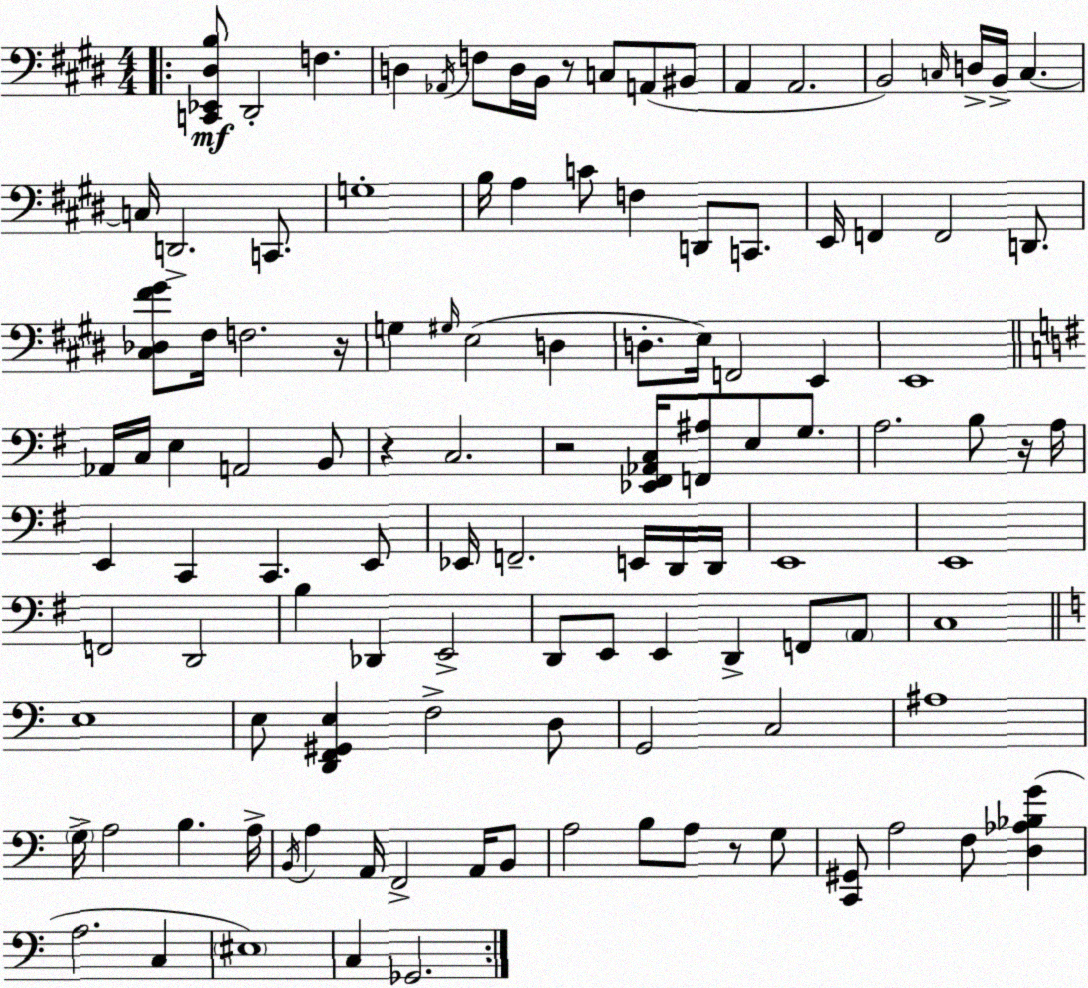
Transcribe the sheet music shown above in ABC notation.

X:1
T:
M:4/4
L:1/8
K:E clef=bass
|: !mf![=C,,_E,,D,B,] .D,,4 =F,3 | =D,2 {/_A,,/2} =F, =D,/2 B,,/2 z =C, (=A,, ^B,, | A,,2 A,,6 | B,,4) {=C,/2} !accent!=D,/2 !accent!B,,/2 =C,3- |
=C,/2 !accent!=D,,6 =C,,3/2 | .=G,8 | B,/2 A,2 =C =F,2 =D,, =C,,3/2 | E,,/2 =F,,2 =F,,4 =D,,3/2 |
[C,_D,FG] F,/2 =F,6 z/2 | =G,2 {^G,/2} (E,4 =D,2 | .=D,3/2 E,/2) =F,,4 E,,2 | E,,8 ||
K:Em clef=bass
_A,,/2 C,/2 E,2 =A,,4 B,, | z2 C,6 | z4 [_E,,F,,_A,,C,]/2 [=F,,^A,] =E, G,3/2 | A,6 B, z/2 A,/2 |
E,,2 C,,2 C,,3 E,, | _E,,/2 !tenuto!=F,,6 =E,,/2 D,,/2 D,,/2 | E,,8 | E,,8 |
=F,,4 D,,4 | B,2 _D,,2 !accent!E,,4 | D,, E,, E,,2 !accent!D,,2 =F,, A,, | C,8 ||
K:Am clef=bass
E,8 | E, [D,,F,,^G,,E,]2 !accent!F,4 D, | G,,4 C,4 | ^A,8 |
!accent!G,/2 A,4 B,3 !accent!A,/2 | {/B,,/2} A,2 A,,/2 !accent!F,,4 A,,/2 B,, | A,4 B, A, z G, | [C,,^G,,] A,4 F, ([D,_A,_B,=G]2 |
A,6 C,2 | ^E,8) | C,2 _G,,6 :|